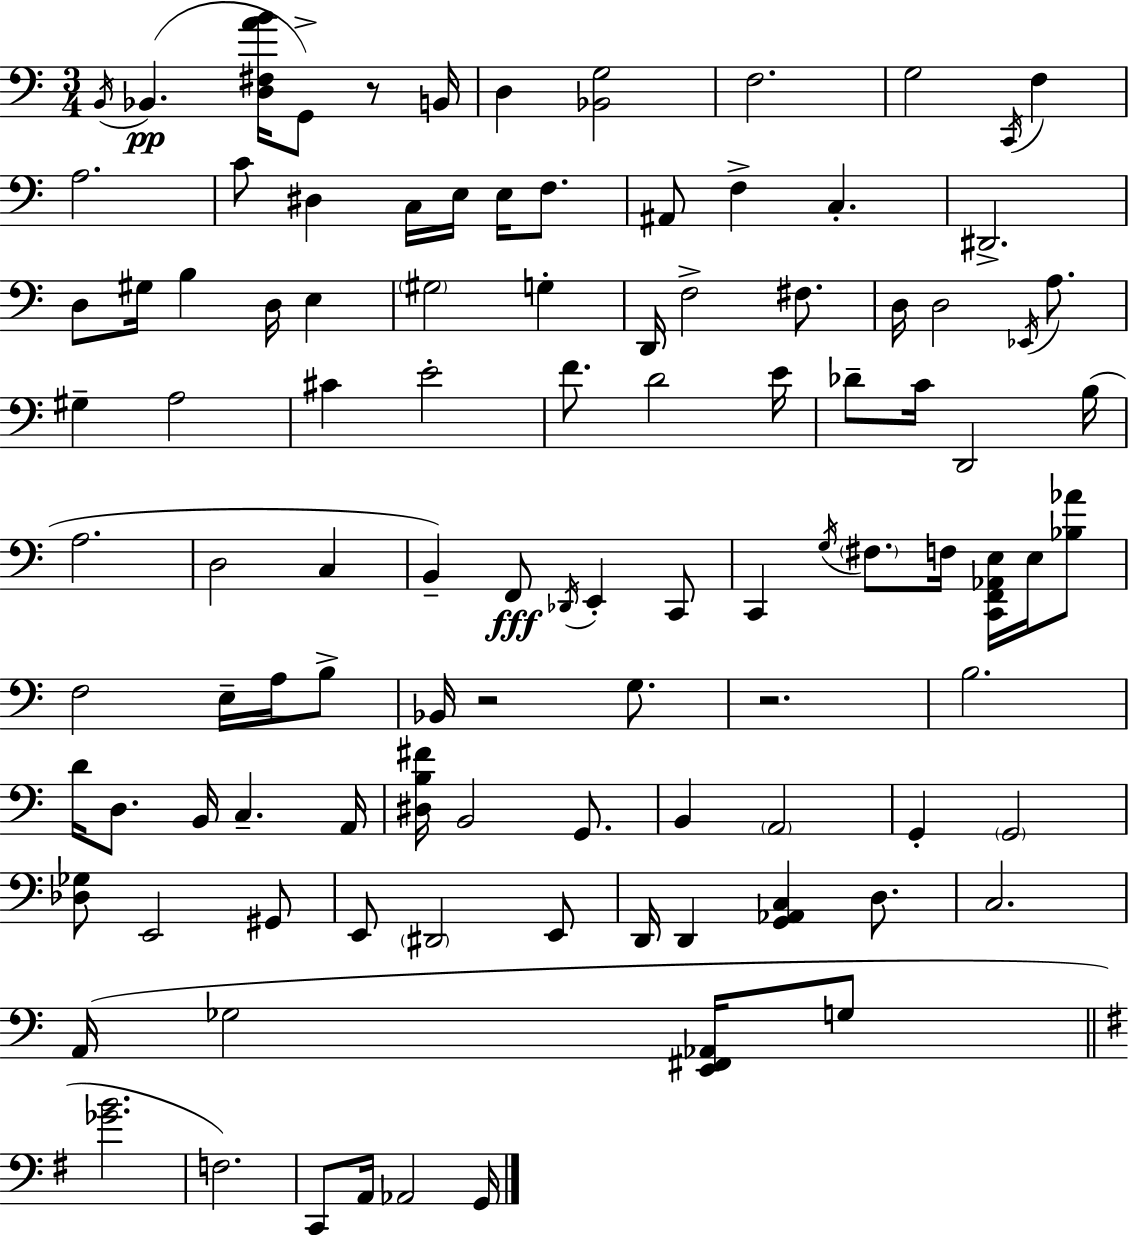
{
  \clef bass
  \numericTimeSignature
  \time 3/4
  \key c \major
  \acciaccatura { b,16 }(\pp bes,4. <d fis a' b'>16 g,8->) r8 b,16 | d4 <bes, g>2 | f2. | g2 \acciaccatura { c,16 } f4 | \break a2. | c'8 dis4 c16 e16 e16 f8. | ais,8 f4-> c4.-. | dis,2.-> | \break d8 gis16 b4 d16 e4 | \parenthesize gis2 g4-. | d,16 f2-> fis8. | d16 d2 \acciaccatura { ees,16 } a8. | \break gis4-- a2 | cis'4 e'2-. | f'8. d'2 e'16 | des'8-- c'16 d,2 b16( | \break a2. | d2 c4 | b,4--) f,8\fff \acciaccatura { des,16 } e,4-. c,8 | c,4 \acciaccatura { g16 } \parenthesize fis8. f16 <c, f, aes, e>16 e16 <bes aes'>8 | \break f2 e16-- a16 b8-> | bes,16 r2 g8. | r2. | b2. | \break d'16 d8. b,16 c4.-- a,16 | <dis b fis'>16 b,2 g,8. | b,4 \parenthesize a,2 | g,4-. \parenthesize g,2 | \break <des ges>8 e,2 gis,8 | e,8 \parenthesize dis,2 e,8 | d,16 d,4 <g, aes, c>4 d8. | c2. | \break a,16( ges2 <e, fis, aes,>16 g8 | \bar "||" \break \key g \major <ges' b'>2. | f2.) | c,8 a,16 aes,2 g,16 | \bar "|."
}